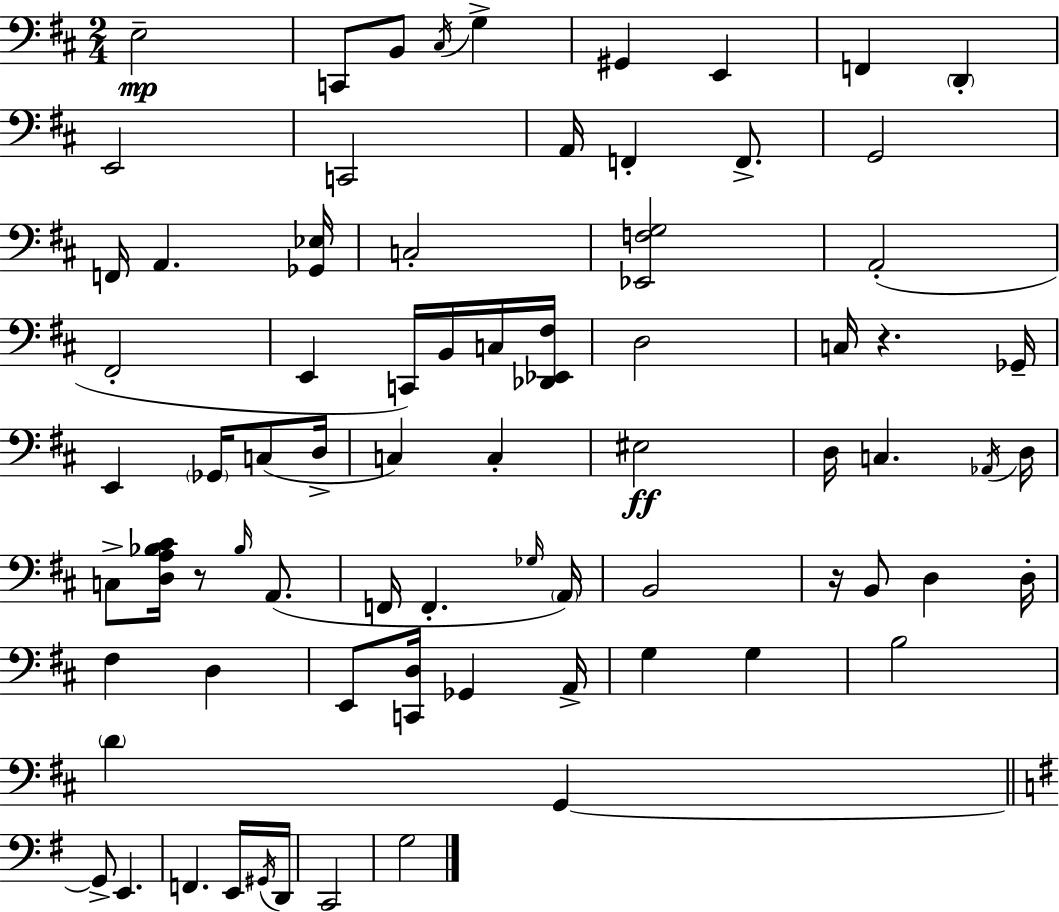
{
  \clef bass
  \numericTimeSignature
  \time 2/4
  \key d \major
  e2--\mp | c,8 b,8 \acciaccatura { cis16 } g4-> | gis,4 e,4 | f,4 \parenthesize d,4-. | \break e,2 | c,2 | a,16 f,4-. f,8.-> | g,2 | \break f,16 a,4. <ges, ees>16 | c2-. | <ees, f g>2 | a,2-.( | \break fis,2-. | e,4 c,16) b,16 c16 <des, ees, fis>16 | d2 | c16 r4. ges,16-- | \break e,4 \parenthesize ges,16 c8( d16-> | c4) c4-. | eis2\ff | d16 c4. \acciaccatura { aes,16 } d16 | \break c8-> <d a bes cis'>16 r8 \grace { bes16 } a,8.( | f,16 f,4.-. \grace { ges16 } \parenthesize a,16) | b,2 | r16 b,8 d4 d16-. | \break fis4 d4 | e,8 <c, d>16 ges,4 a,16-> | g4 g4 | b2 | \break \parenthesize d'4 g,4~ | \bar "||" \break \key g \major g,8-> e,4. | f,4. e,16 \acciaccatura { gis,16 } d,16 | c,2 | g2 | \break \bar "|."
}